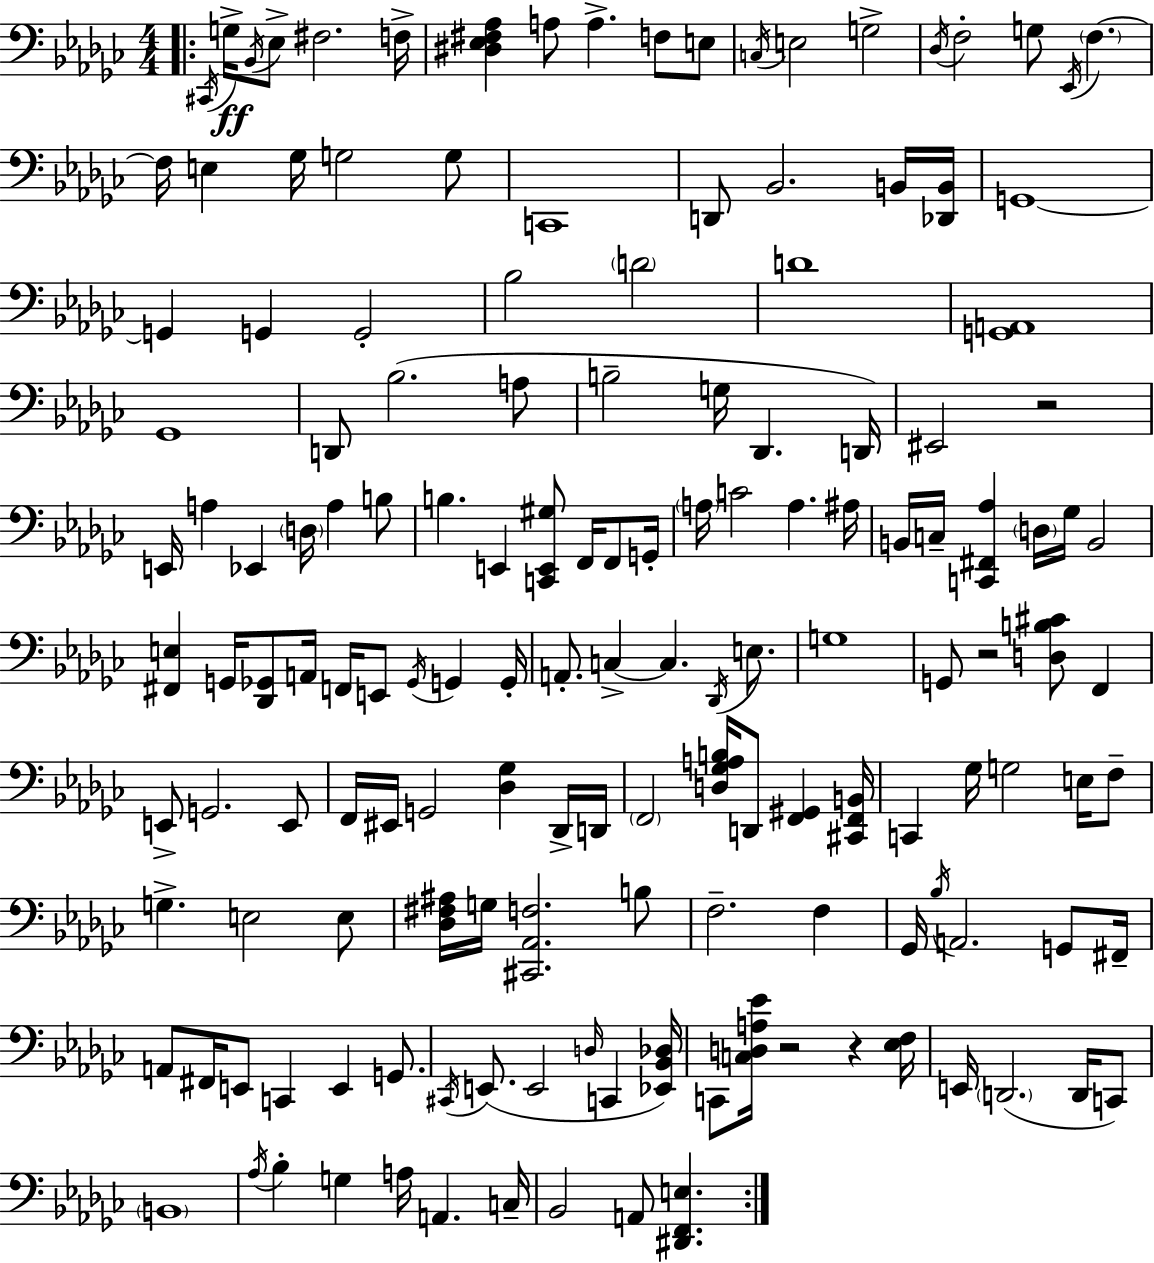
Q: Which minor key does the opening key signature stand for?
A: Eb minor